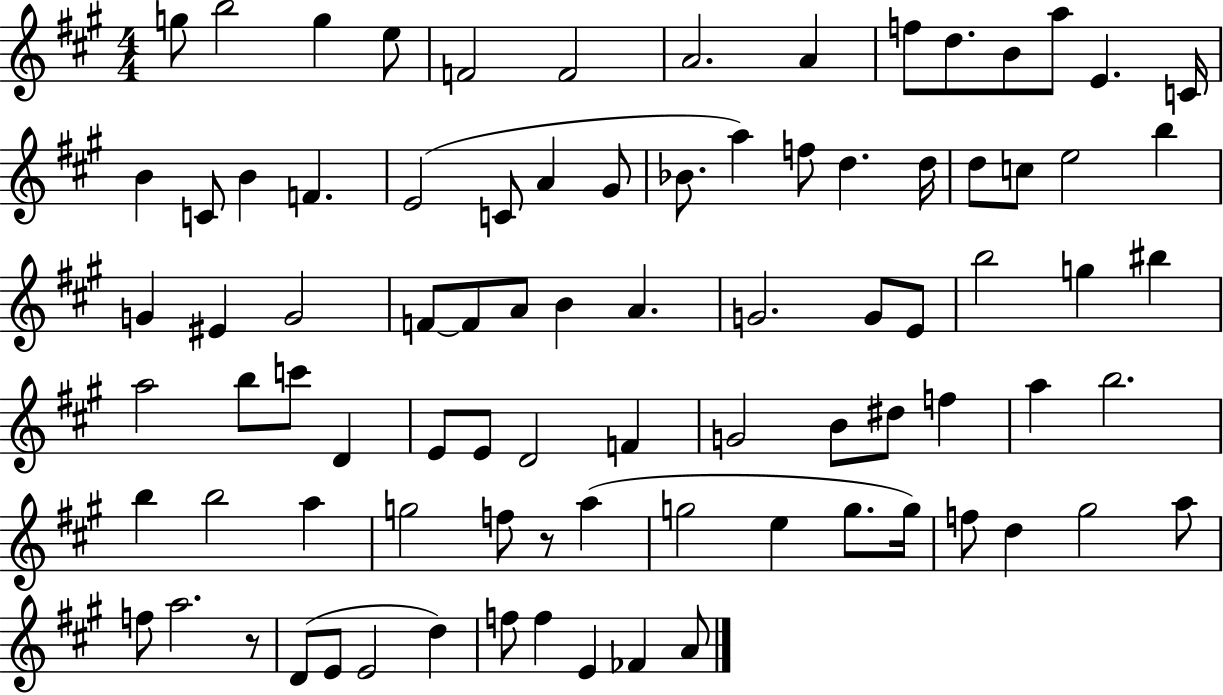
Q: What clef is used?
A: treble